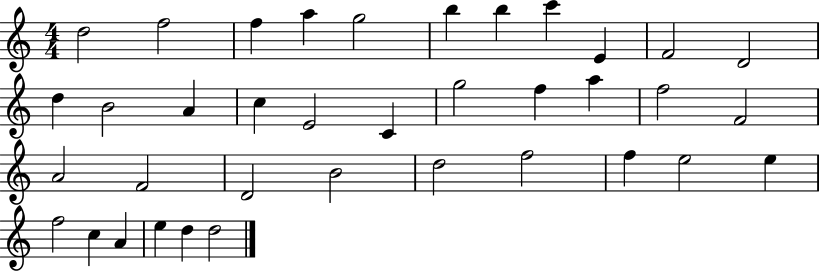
X:1
T:
M:4/4
L:1/8
K:C
d4 f4 | f2 a2 g4 | b2 b2 c'2 E2 | F4 D4 |
d2 B4 A2 | c2 E4 C2 | g4 f2 a2 | f4 F4 |
A4 F4 | D4 B4 | d4 f4 | f2 e4 e2 |
f4 c2 A2 | e2 d2 d4 |]